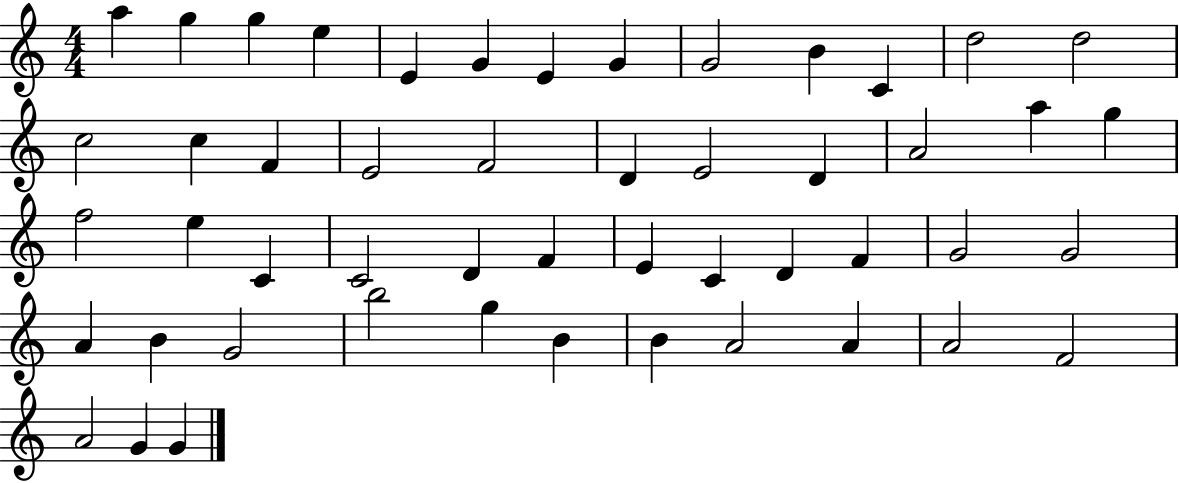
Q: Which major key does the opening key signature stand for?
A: C major